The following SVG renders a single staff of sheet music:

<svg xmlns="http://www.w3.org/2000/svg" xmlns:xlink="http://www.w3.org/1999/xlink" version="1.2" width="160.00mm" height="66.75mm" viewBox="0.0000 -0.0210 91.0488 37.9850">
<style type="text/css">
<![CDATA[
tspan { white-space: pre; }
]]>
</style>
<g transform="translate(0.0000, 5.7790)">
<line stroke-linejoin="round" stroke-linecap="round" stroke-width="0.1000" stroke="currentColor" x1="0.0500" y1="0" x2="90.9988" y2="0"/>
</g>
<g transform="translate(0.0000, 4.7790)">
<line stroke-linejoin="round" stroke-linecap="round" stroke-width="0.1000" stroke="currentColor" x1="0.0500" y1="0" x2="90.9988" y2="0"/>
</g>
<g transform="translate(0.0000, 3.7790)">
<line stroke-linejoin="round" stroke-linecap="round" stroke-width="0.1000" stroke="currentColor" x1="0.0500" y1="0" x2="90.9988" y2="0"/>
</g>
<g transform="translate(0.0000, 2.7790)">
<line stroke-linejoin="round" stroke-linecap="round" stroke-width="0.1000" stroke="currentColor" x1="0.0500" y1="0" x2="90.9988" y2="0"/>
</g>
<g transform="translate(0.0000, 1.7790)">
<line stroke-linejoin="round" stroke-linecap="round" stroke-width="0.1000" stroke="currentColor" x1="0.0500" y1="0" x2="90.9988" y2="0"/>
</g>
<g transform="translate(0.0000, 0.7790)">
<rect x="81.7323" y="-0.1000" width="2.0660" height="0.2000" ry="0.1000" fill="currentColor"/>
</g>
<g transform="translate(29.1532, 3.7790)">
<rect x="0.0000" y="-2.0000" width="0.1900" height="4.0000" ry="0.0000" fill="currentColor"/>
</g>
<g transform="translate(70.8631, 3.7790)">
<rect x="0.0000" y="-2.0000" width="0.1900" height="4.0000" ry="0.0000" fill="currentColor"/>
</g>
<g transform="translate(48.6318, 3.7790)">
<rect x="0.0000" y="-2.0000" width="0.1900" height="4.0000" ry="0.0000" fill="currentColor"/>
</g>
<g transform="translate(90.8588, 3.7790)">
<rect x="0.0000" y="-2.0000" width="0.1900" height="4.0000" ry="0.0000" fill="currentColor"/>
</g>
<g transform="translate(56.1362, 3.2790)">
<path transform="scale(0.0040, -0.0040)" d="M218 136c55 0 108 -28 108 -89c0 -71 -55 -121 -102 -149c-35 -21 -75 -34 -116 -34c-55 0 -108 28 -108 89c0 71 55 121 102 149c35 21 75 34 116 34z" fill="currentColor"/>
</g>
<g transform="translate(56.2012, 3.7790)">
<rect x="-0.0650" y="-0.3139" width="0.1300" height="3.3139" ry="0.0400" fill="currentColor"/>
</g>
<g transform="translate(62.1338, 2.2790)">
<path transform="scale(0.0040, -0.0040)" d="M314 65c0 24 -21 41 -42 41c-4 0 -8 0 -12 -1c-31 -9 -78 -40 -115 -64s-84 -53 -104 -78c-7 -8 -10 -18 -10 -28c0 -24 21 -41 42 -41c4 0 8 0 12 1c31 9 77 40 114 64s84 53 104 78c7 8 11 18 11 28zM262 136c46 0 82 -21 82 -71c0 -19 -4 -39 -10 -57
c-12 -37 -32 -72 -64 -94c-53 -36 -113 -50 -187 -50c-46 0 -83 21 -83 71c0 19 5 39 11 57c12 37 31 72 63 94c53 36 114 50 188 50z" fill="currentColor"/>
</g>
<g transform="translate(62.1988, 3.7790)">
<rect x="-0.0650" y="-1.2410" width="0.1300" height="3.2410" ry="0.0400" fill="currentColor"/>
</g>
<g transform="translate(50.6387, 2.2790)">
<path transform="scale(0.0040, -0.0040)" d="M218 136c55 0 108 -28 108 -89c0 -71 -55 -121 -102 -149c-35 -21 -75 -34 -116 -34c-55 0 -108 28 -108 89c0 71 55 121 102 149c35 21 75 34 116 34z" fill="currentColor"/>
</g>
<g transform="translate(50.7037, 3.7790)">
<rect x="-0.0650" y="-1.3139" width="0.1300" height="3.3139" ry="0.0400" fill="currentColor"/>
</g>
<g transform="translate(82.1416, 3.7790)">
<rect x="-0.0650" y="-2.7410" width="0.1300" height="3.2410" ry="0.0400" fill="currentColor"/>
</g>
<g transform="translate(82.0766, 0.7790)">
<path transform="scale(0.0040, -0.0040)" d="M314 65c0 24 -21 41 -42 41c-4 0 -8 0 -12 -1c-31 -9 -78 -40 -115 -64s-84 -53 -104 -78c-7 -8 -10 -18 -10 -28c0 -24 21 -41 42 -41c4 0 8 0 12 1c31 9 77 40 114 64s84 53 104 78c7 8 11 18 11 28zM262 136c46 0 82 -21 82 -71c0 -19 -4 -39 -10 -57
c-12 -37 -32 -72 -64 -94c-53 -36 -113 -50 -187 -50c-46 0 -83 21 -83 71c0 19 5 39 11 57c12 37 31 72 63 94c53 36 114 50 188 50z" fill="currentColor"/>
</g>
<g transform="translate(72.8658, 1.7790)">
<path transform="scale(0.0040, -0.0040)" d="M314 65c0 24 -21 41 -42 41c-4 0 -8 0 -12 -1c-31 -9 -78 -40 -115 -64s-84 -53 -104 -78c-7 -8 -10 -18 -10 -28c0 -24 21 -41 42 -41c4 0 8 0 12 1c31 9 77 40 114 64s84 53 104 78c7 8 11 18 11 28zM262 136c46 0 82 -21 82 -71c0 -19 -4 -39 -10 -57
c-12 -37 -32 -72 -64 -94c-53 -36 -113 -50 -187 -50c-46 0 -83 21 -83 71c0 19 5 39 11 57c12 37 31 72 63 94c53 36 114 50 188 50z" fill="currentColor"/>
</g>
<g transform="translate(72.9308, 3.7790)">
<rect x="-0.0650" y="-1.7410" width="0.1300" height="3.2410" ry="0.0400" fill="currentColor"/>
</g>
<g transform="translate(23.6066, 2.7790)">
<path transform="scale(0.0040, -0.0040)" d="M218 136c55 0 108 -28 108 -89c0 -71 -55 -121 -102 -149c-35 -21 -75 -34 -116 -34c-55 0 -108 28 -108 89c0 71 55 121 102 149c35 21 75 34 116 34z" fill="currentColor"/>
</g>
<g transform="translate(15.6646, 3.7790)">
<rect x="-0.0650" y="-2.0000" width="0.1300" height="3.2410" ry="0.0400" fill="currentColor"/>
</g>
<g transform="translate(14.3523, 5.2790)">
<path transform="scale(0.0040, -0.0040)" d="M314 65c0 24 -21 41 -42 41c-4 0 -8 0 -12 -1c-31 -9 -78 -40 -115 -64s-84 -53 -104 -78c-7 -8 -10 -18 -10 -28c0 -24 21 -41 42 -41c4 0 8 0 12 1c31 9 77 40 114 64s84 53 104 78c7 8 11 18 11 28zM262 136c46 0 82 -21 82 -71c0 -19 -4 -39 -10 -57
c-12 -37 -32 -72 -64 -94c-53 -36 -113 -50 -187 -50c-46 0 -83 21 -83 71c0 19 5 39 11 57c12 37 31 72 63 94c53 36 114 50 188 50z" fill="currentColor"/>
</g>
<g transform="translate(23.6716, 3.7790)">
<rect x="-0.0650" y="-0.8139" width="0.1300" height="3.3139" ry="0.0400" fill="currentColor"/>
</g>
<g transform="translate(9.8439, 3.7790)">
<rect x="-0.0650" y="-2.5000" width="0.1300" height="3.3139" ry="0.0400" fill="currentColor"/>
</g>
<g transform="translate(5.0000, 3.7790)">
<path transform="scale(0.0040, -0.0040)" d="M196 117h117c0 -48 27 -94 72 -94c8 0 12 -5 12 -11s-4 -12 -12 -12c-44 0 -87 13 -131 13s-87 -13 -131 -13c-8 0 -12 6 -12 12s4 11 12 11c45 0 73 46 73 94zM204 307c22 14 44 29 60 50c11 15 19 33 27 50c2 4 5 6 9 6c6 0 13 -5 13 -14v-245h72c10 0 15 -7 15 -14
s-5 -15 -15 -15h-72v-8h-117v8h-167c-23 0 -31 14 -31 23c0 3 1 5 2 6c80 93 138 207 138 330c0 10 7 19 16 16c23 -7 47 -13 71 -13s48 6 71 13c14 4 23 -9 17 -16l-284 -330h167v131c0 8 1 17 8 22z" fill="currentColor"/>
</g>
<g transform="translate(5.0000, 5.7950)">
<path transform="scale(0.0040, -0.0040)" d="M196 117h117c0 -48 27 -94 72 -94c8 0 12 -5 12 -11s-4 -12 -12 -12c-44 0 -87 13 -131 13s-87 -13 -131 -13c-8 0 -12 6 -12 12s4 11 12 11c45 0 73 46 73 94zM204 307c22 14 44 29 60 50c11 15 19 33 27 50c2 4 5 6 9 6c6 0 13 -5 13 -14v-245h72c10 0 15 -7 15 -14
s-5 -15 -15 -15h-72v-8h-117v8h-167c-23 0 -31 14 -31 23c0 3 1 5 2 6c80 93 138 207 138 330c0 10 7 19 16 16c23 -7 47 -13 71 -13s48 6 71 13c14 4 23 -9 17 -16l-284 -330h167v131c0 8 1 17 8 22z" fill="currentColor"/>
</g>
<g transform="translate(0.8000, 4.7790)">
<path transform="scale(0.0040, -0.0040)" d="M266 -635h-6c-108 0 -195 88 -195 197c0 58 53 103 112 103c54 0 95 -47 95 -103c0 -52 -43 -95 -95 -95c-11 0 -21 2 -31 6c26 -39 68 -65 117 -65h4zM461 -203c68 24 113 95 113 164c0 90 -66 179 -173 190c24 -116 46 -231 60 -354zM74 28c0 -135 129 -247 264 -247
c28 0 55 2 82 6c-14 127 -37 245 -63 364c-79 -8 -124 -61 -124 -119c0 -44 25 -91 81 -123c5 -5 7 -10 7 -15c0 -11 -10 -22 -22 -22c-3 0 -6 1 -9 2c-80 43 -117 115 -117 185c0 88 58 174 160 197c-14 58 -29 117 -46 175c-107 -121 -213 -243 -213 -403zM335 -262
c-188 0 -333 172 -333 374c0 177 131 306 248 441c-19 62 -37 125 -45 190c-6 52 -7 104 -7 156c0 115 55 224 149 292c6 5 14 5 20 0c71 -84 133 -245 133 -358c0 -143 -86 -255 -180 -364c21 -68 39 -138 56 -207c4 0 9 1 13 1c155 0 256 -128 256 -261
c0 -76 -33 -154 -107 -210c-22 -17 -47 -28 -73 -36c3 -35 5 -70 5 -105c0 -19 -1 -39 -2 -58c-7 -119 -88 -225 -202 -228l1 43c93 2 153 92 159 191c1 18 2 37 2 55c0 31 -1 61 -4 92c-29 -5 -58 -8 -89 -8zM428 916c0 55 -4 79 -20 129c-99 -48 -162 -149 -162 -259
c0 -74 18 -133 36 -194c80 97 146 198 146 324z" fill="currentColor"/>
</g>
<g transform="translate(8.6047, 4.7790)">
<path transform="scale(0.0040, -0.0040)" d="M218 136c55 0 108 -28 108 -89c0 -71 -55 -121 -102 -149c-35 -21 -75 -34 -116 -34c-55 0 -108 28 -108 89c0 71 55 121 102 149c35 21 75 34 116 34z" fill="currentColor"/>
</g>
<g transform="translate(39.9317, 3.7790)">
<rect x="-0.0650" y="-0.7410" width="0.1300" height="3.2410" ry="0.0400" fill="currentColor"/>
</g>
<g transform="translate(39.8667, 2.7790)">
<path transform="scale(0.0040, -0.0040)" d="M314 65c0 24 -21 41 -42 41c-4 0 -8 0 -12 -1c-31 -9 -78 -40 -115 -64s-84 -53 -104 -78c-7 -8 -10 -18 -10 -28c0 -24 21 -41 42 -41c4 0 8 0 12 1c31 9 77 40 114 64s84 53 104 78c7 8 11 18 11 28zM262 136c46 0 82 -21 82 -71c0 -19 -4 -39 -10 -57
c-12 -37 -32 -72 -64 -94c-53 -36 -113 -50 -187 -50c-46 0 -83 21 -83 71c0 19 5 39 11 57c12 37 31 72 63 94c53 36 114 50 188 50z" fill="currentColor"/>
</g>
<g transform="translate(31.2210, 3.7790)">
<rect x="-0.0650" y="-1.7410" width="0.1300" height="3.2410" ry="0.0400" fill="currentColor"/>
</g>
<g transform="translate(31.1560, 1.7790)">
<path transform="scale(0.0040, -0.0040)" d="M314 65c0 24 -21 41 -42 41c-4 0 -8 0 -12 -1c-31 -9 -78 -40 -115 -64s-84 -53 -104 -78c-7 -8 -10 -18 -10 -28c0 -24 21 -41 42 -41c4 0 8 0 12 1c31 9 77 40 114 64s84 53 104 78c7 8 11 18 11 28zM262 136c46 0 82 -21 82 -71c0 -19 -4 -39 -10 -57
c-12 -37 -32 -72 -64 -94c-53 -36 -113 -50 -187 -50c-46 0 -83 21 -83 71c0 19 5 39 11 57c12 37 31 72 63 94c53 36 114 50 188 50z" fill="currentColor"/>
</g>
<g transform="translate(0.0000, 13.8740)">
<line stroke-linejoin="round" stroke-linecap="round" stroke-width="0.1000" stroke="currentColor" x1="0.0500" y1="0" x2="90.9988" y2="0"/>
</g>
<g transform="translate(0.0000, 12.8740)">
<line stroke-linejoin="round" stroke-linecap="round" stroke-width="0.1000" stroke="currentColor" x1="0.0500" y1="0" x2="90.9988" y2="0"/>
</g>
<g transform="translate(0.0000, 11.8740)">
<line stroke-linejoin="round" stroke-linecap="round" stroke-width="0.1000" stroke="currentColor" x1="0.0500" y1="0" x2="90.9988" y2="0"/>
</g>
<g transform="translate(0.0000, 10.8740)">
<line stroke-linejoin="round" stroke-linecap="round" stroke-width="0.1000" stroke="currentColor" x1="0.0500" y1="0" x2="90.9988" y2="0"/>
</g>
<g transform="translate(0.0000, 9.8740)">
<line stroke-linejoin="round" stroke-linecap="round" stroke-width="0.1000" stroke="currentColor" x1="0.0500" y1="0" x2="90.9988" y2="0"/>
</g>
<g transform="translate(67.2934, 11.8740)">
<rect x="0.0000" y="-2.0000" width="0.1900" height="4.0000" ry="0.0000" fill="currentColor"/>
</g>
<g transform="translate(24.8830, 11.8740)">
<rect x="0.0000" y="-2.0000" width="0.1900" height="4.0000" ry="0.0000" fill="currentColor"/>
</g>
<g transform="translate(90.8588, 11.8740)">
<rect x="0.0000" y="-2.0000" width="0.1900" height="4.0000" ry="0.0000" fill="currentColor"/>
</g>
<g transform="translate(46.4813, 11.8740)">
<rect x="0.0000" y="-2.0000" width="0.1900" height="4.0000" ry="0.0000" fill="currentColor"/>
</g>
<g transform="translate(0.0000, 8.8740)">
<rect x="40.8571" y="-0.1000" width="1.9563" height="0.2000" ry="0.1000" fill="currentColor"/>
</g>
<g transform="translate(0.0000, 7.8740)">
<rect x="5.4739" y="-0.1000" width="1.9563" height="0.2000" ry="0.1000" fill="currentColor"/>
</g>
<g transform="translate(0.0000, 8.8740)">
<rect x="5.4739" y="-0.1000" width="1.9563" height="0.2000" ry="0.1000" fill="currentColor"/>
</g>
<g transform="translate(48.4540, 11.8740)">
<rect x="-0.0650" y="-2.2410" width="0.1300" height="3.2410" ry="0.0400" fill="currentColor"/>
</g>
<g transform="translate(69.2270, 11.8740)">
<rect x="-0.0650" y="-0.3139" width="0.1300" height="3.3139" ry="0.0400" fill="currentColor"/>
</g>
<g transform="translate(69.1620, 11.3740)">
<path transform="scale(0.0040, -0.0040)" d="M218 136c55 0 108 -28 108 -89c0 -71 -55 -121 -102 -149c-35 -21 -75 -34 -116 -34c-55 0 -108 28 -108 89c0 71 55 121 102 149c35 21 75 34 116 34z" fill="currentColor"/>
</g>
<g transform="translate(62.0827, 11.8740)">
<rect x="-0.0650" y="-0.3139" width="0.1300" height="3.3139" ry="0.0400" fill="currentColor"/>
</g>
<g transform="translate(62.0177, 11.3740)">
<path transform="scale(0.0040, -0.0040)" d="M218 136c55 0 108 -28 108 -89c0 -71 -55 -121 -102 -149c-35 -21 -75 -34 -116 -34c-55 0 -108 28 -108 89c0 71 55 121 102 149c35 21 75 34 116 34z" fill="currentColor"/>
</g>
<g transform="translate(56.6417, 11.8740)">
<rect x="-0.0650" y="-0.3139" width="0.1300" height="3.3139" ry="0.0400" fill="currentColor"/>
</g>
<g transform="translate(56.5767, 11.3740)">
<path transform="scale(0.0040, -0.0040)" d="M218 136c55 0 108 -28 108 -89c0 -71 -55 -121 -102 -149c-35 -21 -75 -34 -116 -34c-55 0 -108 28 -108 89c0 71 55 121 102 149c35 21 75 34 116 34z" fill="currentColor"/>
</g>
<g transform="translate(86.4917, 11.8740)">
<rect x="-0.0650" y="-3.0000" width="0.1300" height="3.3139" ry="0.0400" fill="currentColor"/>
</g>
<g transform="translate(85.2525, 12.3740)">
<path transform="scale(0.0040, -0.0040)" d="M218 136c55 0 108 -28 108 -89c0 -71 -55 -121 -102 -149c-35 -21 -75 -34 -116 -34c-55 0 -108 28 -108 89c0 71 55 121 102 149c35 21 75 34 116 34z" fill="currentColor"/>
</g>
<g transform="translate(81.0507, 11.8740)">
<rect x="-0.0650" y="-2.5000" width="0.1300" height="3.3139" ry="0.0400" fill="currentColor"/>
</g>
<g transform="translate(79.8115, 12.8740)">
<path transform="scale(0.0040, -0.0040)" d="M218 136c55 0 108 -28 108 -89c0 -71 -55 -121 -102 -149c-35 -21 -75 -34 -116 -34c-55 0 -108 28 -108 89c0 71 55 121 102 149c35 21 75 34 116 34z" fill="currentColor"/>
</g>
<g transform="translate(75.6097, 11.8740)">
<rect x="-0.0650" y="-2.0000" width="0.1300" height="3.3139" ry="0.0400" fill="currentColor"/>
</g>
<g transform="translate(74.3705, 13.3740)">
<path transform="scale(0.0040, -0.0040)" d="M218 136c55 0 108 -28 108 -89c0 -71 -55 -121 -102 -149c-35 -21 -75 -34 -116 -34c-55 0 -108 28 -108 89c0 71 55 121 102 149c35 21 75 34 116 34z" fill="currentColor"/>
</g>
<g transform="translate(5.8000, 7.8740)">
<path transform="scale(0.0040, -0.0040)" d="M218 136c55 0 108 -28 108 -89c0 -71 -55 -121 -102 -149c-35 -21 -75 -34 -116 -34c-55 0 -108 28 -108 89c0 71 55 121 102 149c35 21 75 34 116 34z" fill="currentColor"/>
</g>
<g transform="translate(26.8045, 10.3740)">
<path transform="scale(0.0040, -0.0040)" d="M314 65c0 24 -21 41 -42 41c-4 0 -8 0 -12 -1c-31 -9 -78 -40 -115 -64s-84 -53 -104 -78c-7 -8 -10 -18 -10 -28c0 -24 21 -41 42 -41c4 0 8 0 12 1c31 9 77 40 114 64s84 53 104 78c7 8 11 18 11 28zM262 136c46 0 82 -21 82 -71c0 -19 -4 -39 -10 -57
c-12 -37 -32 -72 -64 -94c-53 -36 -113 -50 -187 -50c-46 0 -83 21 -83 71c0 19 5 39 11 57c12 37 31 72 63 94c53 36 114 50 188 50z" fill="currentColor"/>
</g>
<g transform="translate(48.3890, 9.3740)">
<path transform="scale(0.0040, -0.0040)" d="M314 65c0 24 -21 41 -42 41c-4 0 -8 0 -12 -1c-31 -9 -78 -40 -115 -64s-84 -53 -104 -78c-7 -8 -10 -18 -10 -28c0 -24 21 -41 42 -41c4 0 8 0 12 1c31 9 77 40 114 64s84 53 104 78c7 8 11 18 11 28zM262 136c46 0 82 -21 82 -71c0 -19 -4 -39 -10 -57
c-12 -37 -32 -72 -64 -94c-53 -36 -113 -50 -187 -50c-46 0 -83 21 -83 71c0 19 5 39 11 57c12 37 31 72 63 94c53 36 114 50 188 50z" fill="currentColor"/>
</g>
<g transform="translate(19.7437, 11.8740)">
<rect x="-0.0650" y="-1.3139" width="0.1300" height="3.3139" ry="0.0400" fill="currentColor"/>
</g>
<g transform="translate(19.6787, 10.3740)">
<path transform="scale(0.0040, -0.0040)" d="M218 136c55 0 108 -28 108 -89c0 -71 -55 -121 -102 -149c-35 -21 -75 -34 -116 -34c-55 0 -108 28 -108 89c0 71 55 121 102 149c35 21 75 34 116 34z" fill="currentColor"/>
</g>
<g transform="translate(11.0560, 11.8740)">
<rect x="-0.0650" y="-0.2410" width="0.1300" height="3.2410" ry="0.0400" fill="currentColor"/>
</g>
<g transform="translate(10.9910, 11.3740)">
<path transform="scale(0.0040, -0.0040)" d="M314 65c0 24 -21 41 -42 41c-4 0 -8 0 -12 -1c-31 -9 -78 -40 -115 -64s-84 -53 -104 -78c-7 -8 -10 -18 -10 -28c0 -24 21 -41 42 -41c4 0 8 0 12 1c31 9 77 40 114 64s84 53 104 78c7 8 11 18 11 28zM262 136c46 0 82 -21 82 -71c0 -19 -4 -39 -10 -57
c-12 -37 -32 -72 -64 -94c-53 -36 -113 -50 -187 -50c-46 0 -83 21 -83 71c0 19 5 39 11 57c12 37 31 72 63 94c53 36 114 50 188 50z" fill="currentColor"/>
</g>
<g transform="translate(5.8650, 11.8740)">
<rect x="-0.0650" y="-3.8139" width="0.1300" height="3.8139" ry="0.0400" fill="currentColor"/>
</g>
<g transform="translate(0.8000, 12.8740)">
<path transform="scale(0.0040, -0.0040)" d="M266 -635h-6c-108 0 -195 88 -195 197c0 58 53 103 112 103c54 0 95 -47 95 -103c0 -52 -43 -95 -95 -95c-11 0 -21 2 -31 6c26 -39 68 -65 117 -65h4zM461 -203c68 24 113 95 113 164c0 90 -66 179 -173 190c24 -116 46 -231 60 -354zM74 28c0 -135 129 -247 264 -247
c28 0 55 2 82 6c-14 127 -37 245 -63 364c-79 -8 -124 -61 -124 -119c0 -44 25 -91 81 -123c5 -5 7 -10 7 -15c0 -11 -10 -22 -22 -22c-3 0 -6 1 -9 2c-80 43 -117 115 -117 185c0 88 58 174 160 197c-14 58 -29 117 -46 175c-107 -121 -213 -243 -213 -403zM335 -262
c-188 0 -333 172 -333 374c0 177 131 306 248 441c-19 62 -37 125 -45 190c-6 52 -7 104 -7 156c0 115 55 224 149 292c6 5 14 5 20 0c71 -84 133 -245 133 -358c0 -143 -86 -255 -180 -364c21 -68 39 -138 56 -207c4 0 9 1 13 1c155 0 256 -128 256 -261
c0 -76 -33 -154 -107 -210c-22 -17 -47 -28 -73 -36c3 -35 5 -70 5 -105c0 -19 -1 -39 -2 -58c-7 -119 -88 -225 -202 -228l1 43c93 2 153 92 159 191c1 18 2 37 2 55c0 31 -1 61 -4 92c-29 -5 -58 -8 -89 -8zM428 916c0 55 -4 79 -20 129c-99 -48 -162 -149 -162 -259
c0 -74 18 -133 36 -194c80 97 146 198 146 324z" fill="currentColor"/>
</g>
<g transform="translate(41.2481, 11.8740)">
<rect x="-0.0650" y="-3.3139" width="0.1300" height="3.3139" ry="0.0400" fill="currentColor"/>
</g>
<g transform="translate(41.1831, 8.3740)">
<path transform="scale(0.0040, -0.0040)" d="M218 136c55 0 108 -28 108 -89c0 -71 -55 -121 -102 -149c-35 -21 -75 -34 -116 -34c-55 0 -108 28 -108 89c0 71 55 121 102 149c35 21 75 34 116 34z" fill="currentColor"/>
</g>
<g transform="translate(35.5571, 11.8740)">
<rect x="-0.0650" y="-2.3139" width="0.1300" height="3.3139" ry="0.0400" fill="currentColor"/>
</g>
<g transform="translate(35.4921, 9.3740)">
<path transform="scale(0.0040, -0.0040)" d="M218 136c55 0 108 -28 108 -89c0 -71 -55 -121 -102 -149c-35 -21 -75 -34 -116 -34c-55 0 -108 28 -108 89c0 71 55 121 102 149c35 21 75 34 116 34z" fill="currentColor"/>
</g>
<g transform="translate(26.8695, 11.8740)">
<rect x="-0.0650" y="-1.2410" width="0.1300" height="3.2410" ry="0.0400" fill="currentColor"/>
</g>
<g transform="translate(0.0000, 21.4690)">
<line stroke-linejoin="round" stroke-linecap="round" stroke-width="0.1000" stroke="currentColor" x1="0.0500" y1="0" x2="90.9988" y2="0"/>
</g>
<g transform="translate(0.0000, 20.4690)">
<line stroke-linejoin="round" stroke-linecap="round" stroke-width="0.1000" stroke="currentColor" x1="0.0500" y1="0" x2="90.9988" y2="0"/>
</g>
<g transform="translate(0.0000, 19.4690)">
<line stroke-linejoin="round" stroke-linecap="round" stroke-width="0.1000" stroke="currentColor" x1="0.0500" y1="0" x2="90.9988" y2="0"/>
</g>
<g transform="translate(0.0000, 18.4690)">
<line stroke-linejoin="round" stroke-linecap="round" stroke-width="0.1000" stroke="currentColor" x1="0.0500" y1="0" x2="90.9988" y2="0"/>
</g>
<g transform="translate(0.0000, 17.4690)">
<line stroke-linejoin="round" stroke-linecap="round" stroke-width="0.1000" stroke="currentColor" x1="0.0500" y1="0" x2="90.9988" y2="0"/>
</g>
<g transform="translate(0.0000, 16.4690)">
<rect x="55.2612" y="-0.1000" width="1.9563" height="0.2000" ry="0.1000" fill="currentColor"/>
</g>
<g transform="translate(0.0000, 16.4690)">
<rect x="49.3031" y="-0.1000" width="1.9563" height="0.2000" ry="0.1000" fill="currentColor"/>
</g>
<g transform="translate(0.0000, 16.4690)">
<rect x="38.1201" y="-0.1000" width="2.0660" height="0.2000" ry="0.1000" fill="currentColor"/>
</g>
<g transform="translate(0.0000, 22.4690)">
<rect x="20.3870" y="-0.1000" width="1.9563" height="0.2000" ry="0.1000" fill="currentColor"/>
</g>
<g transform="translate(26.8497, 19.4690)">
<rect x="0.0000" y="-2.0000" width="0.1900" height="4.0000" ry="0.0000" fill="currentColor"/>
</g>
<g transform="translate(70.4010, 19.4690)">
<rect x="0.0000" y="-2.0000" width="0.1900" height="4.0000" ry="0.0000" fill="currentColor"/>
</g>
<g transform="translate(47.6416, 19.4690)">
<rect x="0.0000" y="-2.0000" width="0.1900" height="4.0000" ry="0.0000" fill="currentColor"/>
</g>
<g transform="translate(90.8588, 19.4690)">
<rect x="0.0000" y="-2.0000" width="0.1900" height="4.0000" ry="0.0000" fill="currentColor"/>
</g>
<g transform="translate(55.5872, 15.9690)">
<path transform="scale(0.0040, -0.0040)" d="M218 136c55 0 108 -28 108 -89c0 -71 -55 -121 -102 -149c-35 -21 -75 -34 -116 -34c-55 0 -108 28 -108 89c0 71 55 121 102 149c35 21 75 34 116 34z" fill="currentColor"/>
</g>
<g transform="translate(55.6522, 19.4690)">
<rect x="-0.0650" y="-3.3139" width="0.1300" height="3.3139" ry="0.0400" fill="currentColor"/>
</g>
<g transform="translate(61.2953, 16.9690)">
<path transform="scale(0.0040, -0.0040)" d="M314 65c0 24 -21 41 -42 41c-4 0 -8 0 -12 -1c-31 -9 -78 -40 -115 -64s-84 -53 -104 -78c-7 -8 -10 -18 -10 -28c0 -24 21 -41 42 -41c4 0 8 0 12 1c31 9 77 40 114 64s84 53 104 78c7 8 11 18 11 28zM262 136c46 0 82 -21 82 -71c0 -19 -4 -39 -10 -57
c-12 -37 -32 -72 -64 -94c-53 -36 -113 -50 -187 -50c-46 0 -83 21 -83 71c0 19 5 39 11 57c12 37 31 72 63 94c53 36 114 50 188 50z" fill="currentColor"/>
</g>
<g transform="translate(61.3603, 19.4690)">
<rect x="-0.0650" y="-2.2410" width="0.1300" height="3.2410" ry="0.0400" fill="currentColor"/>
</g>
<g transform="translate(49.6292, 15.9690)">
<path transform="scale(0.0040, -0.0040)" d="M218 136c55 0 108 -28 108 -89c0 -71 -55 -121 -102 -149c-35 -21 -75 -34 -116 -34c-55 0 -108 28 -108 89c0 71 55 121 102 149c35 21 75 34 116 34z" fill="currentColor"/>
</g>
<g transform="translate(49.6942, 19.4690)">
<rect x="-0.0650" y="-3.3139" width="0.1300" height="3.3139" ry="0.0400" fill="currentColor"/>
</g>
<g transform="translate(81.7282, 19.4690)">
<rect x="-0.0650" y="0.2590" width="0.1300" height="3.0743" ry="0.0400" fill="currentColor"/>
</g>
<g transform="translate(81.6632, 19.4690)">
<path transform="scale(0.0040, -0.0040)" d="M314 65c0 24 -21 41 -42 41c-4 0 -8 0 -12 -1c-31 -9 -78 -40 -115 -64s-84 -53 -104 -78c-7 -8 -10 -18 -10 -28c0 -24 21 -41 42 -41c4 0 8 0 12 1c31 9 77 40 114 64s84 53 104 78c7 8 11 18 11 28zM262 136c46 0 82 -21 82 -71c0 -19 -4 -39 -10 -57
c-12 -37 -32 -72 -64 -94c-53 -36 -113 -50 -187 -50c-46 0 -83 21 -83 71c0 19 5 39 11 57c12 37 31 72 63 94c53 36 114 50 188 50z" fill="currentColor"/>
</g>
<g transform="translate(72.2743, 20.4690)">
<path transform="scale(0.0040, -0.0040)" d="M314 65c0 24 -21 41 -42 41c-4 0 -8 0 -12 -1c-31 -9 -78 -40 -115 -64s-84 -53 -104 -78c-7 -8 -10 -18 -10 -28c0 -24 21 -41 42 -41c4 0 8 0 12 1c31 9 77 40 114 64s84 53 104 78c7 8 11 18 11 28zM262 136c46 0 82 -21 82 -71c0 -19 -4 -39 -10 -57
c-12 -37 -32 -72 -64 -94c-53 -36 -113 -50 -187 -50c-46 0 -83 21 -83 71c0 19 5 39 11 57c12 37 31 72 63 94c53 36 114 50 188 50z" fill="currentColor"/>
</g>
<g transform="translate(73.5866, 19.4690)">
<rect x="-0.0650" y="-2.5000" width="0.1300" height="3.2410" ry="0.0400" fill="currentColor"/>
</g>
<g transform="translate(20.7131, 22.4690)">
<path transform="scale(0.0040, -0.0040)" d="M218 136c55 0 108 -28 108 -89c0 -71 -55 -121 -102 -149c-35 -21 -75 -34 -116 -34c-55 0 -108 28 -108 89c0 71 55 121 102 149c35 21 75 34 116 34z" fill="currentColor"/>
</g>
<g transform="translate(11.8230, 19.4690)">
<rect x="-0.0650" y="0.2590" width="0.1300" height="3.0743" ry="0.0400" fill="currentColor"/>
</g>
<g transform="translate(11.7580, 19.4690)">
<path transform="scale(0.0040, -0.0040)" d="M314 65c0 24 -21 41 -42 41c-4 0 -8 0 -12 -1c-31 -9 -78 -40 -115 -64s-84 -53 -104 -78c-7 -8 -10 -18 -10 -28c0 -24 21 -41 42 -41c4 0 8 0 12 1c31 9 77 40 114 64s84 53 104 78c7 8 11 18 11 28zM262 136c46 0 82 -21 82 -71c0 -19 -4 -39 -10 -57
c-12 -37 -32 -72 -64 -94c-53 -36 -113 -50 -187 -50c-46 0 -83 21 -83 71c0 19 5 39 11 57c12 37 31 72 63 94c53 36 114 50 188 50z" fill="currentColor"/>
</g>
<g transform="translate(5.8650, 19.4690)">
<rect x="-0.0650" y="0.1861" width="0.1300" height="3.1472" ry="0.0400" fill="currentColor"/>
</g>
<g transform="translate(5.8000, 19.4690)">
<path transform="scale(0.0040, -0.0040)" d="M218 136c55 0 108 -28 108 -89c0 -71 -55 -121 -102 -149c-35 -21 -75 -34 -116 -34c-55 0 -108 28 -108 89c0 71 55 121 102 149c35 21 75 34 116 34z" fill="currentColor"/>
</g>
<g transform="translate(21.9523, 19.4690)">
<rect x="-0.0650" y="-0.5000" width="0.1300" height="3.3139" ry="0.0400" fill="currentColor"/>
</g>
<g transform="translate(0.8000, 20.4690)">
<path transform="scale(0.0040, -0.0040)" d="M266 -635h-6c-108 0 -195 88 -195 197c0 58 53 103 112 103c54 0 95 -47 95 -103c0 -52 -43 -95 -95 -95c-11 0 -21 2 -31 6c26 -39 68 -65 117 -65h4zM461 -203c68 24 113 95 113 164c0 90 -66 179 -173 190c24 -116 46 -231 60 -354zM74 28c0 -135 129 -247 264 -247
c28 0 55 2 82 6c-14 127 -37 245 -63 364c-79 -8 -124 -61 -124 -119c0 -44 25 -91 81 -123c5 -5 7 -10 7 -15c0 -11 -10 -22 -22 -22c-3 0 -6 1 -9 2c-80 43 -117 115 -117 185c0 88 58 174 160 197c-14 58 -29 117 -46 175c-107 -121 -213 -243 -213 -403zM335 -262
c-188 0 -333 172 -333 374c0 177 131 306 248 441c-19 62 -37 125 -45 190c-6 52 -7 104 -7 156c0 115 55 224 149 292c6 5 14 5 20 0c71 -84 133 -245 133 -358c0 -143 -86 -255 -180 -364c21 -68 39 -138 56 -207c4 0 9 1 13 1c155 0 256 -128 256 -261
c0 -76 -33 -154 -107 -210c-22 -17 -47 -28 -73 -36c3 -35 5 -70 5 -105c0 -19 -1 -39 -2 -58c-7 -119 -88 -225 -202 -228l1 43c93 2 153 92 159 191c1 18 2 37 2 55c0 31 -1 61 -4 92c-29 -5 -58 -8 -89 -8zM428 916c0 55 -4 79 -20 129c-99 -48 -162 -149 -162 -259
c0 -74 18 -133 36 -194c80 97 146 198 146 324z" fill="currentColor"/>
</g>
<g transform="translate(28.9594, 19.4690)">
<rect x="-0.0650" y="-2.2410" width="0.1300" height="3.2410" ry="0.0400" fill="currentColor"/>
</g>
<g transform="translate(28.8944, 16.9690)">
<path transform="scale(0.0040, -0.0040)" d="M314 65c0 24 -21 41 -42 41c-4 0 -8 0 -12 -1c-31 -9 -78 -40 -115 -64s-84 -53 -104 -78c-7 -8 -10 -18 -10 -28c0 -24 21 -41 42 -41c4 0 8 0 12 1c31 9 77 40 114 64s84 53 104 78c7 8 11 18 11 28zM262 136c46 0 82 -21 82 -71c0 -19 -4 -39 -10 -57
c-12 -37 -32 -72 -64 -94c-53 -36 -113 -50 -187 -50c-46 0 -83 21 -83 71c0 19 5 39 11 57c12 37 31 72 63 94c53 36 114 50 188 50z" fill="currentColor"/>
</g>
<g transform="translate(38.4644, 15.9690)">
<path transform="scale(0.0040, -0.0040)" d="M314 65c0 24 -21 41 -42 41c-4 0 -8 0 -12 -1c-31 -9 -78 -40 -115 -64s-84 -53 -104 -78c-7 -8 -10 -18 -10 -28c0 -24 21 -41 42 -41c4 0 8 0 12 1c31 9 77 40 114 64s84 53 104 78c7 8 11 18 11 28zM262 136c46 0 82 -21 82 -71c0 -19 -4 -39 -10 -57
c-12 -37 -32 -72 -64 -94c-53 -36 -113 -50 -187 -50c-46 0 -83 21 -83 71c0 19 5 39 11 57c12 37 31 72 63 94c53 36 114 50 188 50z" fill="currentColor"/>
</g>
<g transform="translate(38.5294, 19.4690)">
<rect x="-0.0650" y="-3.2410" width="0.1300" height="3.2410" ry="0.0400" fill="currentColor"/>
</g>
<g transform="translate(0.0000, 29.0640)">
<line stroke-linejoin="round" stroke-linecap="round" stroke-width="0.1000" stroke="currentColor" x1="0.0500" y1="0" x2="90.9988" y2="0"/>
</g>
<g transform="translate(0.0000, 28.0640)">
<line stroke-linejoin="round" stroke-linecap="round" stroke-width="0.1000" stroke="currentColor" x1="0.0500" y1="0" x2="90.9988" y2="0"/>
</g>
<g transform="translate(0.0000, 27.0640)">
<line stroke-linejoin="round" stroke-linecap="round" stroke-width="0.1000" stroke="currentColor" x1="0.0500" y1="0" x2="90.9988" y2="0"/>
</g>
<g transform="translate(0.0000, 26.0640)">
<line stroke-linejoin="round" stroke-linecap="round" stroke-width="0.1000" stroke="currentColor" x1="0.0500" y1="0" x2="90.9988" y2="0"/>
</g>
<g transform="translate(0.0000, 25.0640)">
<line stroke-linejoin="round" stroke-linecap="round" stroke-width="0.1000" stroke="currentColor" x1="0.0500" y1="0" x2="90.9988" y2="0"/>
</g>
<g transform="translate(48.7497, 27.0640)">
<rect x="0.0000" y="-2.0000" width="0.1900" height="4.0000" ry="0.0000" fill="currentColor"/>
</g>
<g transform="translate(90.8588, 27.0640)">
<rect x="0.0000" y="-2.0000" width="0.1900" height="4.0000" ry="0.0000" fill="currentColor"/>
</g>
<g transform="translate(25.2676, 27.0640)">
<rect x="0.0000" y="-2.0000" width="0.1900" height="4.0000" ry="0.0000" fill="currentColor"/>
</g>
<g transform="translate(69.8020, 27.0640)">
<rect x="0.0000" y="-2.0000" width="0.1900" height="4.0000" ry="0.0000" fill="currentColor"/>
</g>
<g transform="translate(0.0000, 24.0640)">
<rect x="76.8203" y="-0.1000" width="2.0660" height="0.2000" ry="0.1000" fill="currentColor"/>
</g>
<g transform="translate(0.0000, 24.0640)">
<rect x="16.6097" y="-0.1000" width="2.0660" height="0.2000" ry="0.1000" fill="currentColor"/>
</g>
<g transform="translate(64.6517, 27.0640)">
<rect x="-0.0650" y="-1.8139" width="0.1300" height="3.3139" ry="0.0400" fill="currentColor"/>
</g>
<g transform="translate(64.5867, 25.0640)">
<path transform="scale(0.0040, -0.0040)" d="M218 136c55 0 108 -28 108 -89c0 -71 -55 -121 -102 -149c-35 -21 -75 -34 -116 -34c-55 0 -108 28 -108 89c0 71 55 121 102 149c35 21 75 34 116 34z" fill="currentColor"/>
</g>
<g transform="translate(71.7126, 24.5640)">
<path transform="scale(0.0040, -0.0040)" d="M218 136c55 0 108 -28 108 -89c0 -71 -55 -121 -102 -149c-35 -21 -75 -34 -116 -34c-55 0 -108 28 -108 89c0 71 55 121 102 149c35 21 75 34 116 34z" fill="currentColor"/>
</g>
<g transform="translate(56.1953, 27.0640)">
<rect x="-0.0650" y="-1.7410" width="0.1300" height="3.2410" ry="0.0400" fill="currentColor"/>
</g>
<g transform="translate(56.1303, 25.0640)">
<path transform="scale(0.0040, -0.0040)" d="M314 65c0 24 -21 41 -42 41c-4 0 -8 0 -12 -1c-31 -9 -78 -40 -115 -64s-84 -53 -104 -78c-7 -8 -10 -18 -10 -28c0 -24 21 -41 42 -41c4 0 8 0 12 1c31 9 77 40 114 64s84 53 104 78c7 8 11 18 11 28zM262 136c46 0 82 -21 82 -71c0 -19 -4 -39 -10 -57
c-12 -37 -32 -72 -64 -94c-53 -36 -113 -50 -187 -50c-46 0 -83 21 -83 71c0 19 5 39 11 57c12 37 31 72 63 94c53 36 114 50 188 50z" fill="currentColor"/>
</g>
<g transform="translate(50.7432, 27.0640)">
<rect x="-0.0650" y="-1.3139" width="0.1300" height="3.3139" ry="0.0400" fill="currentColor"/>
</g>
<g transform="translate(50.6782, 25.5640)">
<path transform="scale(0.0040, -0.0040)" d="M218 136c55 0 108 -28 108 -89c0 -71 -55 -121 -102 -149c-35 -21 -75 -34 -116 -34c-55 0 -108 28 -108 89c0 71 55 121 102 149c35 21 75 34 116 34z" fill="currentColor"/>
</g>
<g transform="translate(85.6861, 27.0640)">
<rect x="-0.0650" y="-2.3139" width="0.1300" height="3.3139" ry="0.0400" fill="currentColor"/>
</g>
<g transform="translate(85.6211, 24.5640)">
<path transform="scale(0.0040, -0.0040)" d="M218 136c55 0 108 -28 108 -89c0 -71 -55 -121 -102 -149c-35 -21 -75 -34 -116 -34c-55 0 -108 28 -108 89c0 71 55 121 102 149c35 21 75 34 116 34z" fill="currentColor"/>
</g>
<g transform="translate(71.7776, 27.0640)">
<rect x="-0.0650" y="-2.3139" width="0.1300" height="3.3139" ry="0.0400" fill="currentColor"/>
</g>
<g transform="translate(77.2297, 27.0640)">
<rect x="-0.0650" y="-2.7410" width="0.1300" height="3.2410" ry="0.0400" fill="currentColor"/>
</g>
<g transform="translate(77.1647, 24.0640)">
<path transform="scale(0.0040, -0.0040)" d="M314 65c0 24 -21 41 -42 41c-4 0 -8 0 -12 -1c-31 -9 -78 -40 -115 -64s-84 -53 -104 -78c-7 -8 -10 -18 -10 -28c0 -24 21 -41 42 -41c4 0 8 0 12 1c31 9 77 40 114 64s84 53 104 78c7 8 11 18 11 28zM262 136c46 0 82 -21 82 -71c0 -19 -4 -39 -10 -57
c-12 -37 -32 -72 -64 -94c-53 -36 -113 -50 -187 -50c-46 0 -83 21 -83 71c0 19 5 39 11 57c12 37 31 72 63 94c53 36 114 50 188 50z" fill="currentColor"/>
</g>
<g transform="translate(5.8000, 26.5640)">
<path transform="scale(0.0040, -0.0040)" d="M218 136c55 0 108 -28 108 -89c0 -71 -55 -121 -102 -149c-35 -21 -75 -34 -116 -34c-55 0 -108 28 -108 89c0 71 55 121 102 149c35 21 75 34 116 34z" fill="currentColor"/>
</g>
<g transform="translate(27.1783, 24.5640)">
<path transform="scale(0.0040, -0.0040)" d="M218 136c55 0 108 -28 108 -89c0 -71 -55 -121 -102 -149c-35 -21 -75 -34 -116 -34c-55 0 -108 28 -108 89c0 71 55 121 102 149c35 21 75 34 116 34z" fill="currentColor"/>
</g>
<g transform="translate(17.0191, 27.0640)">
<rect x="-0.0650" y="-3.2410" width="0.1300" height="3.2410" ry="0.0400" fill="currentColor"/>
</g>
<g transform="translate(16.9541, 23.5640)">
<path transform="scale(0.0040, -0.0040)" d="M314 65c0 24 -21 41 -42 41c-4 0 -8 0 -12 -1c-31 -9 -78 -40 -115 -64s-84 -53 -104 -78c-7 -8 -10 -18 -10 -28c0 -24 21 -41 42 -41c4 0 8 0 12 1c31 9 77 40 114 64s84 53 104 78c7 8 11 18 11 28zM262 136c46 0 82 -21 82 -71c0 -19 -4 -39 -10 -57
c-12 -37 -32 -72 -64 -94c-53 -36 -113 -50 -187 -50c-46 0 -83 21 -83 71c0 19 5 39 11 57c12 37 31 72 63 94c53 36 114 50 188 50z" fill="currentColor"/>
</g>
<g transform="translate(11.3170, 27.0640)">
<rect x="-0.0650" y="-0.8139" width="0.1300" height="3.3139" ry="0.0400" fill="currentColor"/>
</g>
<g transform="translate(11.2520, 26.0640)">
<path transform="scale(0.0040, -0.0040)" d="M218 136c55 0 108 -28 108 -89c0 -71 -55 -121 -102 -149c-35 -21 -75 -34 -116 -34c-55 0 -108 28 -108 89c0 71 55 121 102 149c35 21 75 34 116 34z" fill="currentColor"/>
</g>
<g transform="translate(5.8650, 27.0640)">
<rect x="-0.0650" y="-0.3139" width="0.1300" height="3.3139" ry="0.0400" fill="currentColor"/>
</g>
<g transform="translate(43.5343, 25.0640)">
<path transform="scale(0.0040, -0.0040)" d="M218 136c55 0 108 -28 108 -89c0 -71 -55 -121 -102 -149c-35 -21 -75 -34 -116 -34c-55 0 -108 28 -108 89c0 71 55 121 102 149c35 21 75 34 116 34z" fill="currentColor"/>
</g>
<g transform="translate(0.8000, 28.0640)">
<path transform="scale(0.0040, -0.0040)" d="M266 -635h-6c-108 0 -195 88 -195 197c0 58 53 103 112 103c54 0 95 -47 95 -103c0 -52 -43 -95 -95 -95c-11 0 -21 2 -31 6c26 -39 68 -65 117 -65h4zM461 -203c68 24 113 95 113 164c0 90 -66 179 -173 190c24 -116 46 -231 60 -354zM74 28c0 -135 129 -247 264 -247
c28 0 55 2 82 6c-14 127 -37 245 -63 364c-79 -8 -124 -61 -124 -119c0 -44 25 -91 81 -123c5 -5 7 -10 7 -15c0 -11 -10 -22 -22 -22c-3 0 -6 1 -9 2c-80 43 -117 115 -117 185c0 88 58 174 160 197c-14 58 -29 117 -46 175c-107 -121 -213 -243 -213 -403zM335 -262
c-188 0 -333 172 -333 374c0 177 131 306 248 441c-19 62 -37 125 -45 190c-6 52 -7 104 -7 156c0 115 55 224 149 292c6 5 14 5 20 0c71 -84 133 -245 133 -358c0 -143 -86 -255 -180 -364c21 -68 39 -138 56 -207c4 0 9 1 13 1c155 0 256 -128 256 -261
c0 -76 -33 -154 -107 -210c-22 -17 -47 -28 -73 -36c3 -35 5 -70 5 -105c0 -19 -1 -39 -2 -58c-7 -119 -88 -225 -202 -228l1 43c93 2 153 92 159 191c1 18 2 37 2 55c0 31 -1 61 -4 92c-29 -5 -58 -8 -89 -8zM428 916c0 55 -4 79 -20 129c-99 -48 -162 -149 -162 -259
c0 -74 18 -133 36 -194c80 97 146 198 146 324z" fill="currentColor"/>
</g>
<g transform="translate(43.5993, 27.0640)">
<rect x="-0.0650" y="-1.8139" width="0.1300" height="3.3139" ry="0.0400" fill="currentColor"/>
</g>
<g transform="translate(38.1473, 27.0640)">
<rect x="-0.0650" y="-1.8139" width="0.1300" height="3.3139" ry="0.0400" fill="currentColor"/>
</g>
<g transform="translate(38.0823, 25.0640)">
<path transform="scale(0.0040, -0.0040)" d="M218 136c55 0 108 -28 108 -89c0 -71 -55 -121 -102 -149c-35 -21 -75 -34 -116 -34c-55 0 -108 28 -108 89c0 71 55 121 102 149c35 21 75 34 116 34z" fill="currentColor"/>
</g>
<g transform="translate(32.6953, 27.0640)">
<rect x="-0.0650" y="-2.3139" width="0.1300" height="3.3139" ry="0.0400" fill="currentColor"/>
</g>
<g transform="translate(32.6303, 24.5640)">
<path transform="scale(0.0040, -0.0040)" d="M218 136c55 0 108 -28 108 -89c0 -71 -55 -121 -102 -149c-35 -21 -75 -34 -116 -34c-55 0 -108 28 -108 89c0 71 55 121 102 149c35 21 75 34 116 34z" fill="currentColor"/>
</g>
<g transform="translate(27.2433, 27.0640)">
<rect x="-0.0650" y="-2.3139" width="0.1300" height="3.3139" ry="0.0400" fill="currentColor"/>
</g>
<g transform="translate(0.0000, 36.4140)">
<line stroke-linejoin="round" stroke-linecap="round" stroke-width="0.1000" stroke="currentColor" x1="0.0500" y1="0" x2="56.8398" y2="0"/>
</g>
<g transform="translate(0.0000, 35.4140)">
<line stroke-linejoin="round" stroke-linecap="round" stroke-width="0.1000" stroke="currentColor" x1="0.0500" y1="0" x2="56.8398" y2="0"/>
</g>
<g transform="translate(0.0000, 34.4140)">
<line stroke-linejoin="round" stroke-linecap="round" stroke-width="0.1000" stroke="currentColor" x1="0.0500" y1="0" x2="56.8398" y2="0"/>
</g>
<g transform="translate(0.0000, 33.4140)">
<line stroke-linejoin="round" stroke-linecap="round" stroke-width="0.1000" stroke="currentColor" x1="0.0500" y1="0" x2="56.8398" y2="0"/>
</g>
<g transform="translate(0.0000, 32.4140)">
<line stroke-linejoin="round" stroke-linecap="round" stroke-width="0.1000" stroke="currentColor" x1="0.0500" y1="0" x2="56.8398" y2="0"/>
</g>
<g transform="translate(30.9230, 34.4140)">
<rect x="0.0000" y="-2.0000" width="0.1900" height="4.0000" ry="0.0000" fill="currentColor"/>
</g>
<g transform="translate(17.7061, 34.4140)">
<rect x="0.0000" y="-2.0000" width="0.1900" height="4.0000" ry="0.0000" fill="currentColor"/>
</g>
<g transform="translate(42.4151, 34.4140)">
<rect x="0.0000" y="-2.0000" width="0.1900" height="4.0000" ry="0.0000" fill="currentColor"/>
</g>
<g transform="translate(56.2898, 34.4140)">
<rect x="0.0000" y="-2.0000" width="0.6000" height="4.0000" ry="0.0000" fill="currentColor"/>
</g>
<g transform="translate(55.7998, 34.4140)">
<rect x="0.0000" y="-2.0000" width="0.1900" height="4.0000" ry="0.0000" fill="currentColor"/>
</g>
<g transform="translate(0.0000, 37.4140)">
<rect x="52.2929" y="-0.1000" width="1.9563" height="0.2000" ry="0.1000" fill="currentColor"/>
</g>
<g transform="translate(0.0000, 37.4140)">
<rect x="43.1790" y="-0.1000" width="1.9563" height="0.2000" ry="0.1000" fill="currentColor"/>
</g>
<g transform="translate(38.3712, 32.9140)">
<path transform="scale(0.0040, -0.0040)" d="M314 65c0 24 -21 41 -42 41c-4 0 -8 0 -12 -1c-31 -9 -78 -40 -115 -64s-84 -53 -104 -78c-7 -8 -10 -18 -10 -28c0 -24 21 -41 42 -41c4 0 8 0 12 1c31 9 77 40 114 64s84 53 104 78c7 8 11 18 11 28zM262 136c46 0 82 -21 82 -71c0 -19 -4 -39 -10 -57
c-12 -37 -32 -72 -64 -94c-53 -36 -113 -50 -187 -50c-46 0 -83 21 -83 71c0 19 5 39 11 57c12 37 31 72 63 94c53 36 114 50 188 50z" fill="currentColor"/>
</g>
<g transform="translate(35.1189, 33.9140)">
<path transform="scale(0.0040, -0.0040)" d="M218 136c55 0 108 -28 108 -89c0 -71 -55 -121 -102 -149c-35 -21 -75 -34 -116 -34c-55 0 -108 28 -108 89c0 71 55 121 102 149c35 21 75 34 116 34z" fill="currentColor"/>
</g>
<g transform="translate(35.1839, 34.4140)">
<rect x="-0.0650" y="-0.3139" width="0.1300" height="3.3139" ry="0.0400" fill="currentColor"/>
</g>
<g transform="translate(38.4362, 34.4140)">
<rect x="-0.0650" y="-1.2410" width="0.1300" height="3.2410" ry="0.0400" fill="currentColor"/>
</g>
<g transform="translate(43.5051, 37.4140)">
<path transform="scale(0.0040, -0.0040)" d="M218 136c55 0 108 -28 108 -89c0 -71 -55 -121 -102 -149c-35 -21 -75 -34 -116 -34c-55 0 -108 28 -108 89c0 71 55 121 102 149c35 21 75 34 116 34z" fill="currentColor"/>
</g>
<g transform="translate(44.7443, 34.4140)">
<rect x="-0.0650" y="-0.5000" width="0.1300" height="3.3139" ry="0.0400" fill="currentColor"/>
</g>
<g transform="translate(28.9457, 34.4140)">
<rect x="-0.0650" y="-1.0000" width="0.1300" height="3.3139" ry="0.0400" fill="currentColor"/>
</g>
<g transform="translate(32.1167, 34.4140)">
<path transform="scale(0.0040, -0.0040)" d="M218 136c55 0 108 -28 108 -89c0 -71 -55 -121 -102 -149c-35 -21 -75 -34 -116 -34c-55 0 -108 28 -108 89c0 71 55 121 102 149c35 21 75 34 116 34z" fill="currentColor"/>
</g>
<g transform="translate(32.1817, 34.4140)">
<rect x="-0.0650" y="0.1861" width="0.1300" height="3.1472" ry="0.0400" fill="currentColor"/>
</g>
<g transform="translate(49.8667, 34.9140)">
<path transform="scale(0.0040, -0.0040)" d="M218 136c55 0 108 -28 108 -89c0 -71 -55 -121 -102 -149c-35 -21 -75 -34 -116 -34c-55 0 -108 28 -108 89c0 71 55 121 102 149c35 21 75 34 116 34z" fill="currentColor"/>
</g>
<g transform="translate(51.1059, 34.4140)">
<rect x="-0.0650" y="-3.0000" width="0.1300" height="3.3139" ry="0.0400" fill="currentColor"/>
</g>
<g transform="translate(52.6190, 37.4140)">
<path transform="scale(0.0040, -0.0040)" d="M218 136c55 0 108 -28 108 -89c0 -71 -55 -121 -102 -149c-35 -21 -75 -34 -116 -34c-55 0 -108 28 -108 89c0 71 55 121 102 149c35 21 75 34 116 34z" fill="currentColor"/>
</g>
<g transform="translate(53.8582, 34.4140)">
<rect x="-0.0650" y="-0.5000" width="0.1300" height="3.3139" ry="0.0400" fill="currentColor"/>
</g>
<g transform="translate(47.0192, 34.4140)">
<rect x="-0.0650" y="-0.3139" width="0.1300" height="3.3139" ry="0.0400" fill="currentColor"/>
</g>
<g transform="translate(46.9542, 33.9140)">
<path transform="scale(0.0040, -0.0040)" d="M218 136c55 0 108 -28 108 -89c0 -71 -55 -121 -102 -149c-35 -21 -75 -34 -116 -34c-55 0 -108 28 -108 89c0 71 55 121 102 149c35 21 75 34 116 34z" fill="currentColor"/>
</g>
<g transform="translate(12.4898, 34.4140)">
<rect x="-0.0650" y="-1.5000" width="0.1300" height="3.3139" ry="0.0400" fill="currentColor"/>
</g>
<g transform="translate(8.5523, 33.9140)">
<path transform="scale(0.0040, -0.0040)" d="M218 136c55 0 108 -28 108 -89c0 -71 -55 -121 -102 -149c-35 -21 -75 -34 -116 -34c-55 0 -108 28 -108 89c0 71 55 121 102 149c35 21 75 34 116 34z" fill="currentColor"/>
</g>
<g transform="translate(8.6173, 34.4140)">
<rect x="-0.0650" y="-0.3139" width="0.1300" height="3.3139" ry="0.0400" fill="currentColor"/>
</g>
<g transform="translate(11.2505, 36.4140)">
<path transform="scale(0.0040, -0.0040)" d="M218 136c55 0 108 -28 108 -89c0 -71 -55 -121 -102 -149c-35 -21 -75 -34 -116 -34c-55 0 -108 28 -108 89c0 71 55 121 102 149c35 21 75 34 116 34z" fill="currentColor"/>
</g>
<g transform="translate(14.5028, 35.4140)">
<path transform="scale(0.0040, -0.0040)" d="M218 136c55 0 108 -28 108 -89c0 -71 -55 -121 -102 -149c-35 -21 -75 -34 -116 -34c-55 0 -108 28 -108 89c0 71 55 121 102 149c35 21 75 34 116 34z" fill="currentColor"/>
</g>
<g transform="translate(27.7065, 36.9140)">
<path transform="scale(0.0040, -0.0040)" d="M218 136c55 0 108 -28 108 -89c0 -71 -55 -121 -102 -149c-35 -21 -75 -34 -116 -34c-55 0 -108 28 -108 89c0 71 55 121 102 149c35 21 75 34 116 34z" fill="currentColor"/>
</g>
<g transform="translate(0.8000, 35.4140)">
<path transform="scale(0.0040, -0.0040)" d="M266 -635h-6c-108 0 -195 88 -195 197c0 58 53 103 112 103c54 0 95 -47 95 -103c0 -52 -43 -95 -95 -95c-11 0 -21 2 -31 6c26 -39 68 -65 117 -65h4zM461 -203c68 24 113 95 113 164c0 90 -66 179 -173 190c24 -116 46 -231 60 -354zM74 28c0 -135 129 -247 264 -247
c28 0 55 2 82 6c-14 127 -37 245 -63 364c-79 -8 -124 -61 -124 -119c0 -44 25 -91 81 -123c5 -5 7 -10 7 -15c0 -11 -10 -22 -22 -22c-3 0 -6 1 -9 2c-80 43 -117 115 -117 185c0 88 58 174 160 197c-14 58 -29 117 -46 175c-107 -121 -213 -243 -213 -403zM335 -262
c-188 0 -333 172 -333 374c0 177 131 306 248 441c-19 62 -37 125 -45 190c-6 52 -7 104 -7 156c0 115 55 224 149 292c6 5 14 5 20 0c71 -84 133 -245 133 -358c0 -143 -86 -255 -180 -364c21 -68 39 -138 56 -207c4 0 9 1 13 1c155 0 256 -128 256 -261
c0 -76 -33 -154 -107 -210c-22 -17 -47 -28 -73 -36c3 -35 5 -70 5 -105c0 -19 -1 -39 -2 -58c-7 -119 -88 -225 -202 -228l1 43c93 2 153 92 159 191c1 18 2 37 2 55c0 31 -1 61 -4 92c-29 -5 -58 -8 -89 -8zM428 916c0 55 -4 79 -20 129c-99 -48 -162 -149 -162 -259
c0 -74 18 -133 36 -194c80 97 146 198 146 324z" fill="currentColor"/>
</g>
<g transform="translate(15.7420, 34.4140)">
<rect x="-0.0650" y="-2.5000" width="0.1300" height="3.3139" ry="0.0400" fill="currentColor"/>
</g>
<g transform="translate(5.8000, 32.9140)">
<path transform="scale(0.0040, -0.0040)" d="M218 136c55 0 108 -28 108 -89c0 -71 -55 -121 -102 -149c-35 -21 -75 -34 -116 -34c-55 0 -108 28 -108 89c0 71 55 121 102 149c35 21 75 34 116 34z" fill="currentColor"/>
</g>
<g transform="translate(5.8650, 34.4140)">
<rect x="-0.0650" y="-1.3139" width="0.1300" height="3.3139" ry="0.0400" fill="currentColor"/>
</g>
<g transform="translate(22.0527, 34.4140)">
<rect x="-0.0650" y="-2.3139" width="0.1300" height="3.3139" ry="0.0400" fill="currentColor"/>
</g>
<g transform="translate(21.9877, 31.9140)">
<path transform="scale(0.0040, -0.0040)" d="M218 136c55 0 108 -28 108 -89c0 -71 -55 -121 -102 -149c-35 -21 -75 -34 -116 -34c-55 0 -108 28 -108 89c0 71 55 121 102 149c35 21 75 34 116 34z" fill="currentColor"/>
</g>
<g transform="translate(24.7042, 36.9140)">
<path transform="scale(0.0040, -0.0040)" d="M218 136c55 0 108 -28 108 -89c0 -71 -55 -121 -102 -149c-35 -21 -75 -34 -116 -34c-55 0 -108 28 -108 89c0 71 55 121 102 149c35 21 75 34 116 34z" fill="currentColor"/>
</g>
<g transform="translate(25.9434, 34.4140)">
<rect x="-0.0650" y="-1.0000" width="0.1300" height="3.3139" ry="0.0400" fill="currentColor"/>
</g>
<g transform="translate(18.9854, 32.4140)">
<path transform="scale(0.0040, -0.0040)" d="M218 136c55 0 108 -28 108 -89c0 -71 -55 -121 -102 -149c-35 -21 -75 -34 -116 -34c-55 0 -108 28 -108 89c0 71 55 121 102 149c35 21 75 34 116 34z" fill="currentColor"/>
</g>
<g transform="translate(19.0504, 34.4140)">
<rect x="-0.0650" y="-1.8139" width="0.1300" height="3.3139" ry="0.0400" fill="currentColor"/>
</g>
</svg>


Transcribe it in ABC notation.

X:1
T:
M:4/4
L:1/8
K:C
G2 F4 d2 | f4 d4 | e2 c2 e4 | f4 a4 |
c'2 c4 e2 | e4 g2 b2 | g4 c2 c2 | c2 F2 G2 A2 |
B2 B4 C2 | g4 b4 | b2 b2 g4 | G4 B4 |
c2 d2 b4 | g2 g2 f2 f2 | e2 f4 f2 | g2 a4 g2 |
e2 c2 E2 G2 | f2 g2 D2 D2 | B2 c2 e4 | C2 c2 A2 C2 |]